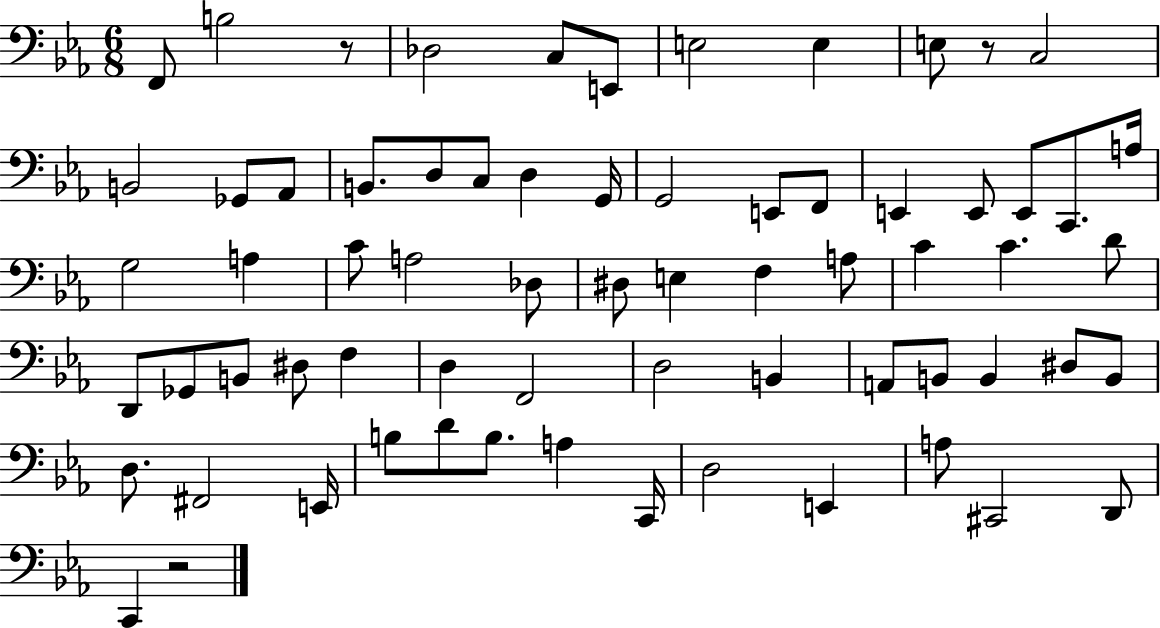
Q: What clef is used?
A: bass